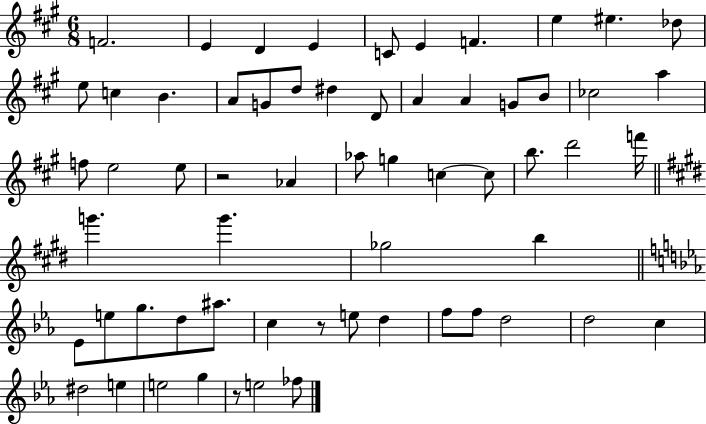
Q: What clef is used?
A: treble